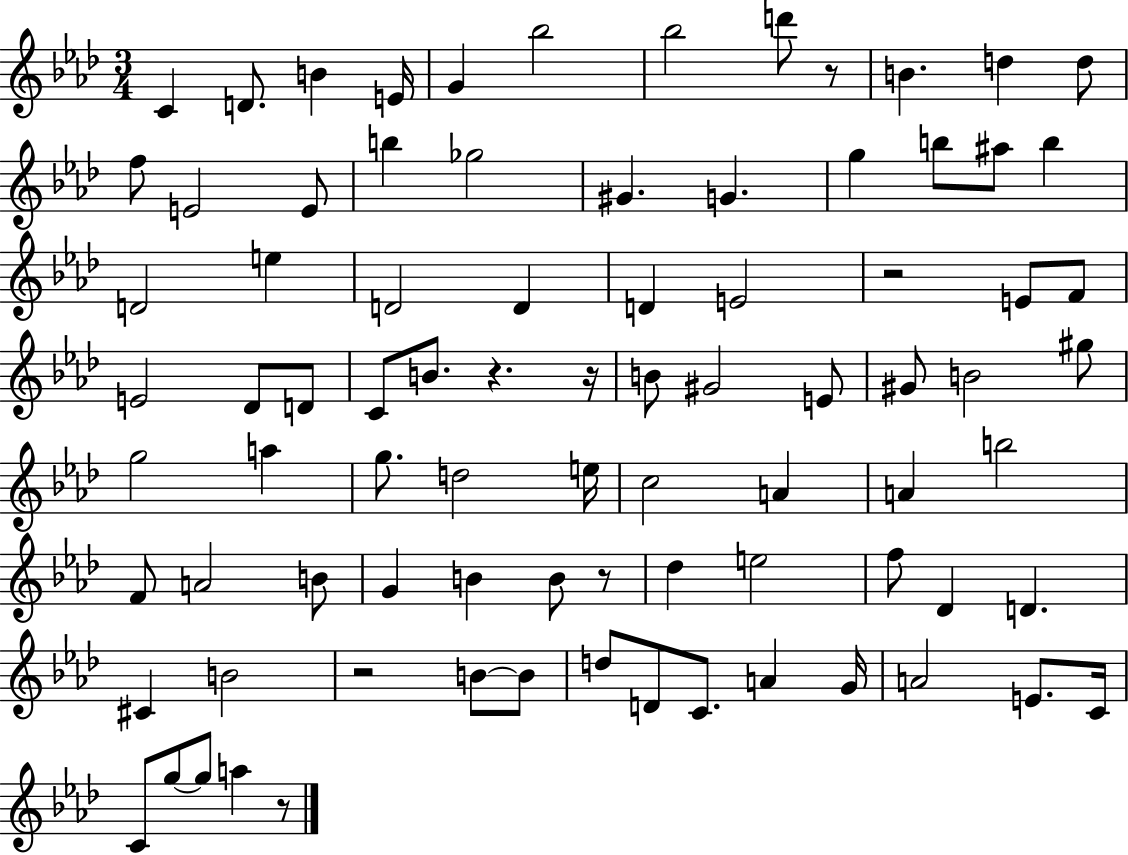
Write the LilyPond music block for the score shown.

{
  \clef treble
  \numericTimeSignature
  \time 3/4
  \key aes \major
  c'4 d'8. b'4 e'16 | g'4 bes''2 | bes''2 d'''8 r8 | b'4. d''4 d''8 | \break f''8 e'2 e'8 | b''4 ges''2 | gis'4. g'4. | g''4 b''8 ais''8 b''4 | \break d'2 e''4 | d'2 d'4 | d'4 e'2 | r2 e'8 f'8 | \break e'2 des'8 d'8 | c'8 b'8. r4. r16 | b'8 gis'2 e'8 | gis'8 b'2 gis''8 | \break g''2 a''4 | g''8. d''2 e''16 | c''2 a'4 | a'4 b''2 | \break f'8 a'2 b'8 | g'4 b'4 b'8 r8 | des''4 e''2 | f''8 des'4 d'4. | \break cis'4 b'2 | r2 b'8~ b'8 | d''8 d'8 c'8. a'4 g'16 | a'2 e'8. c'16 | \break c'8 g''8~ g''8 a''4 r8 | \bar "|."
}